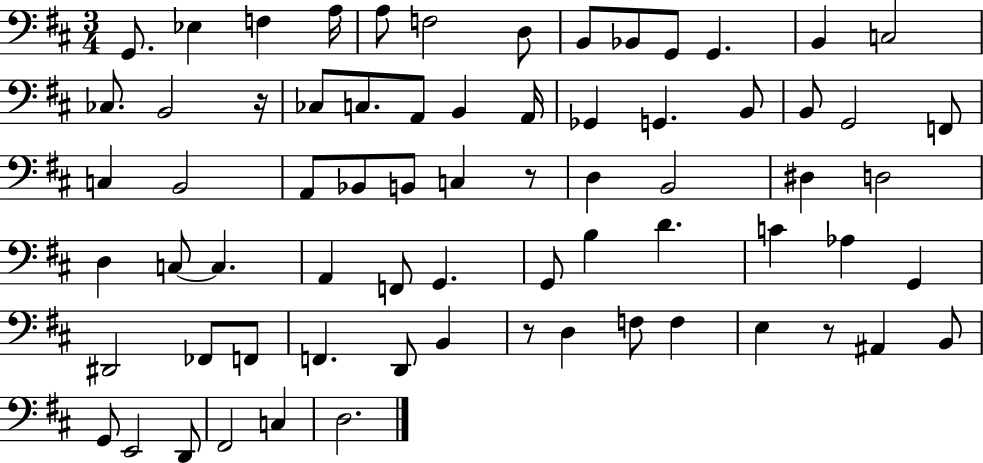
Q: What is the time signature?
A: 3/4